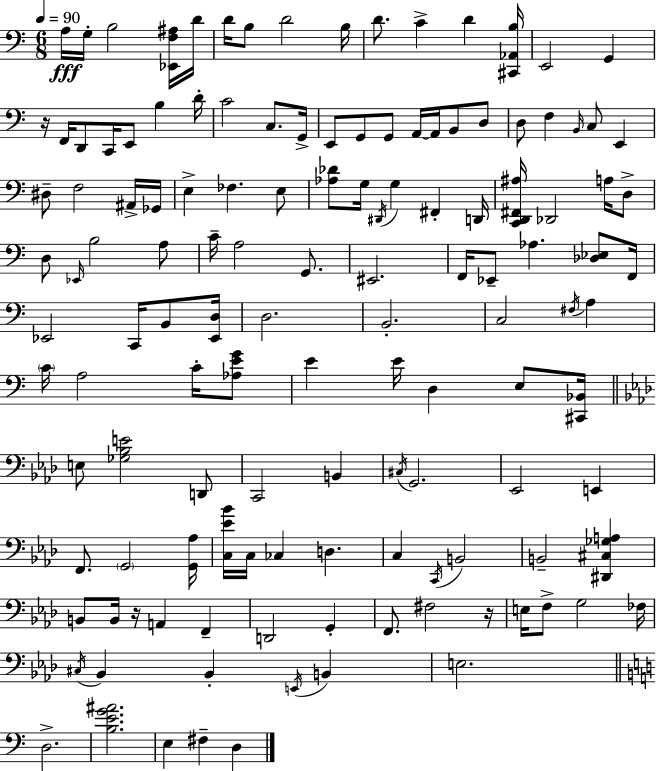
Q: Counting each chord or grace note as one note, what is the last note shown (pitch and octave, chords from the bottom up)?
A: D3